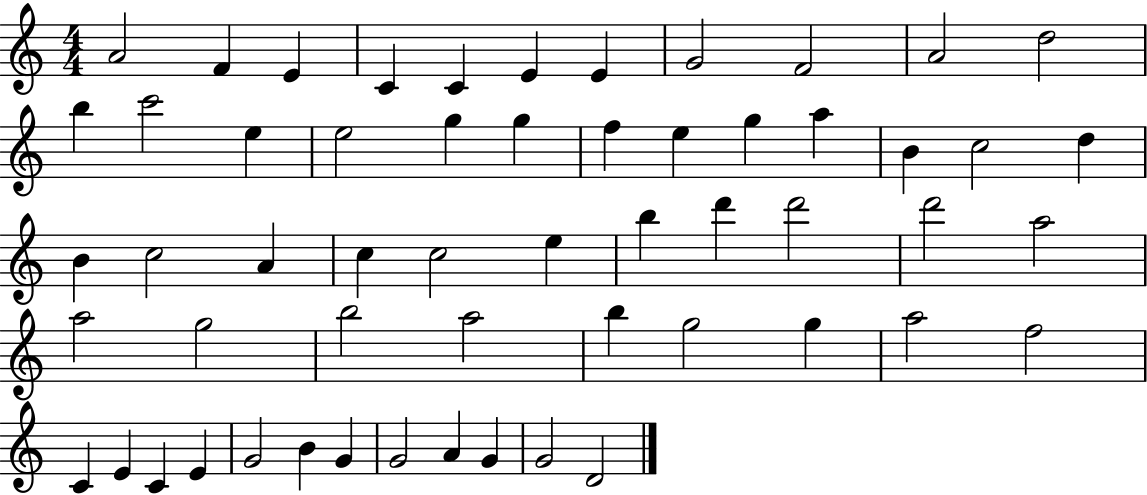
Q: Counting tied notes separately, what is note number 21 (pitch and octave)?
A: A5